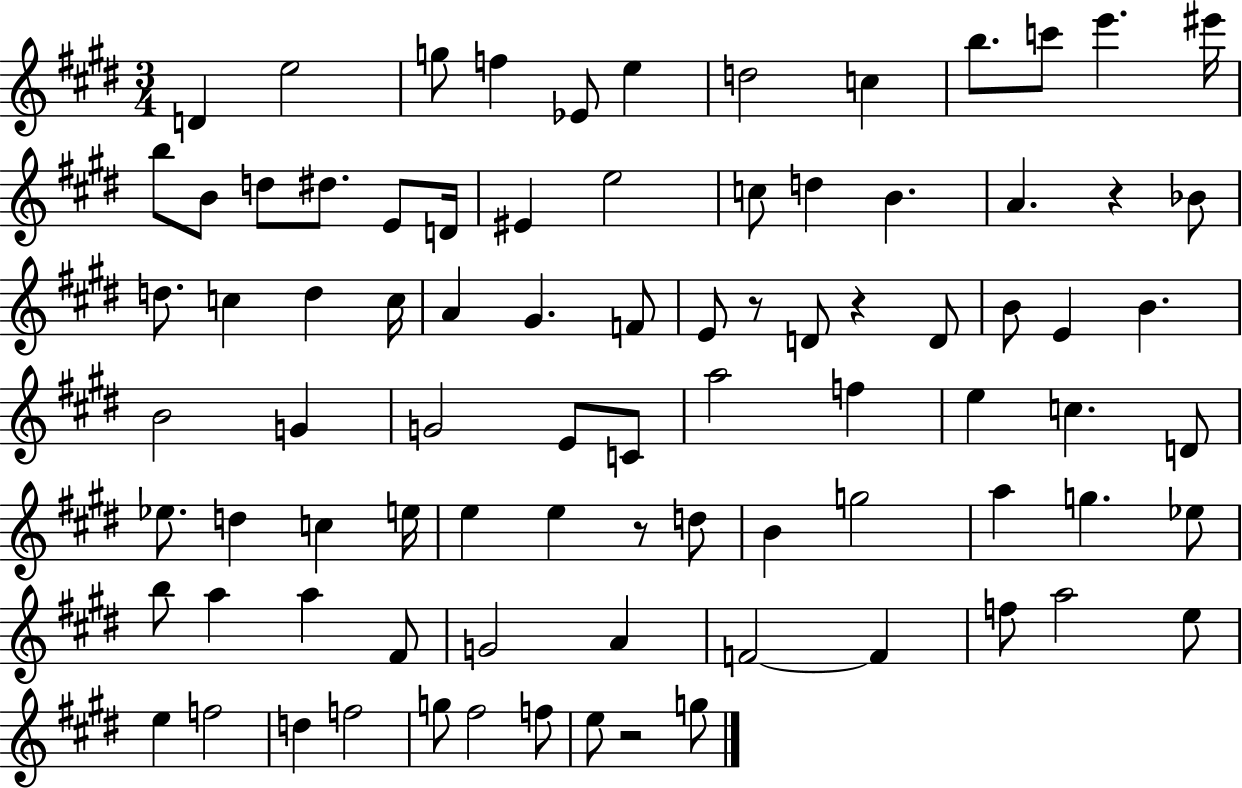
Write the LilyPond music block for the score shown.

{
  \clef treble
  \numericTimeSignature
  \time 3/4
  \key e \major
  d'4 e''2 | g''8 f''4 ees'8 e''4 | d''2 c''4 | b''8. c'''8 e'''4. eis'''16 | \break b''8 b'8 d''8 dis''8. e'8 d'16 | eis'4 e''2 | c''8 d''4 b'4. | a'4. r4 bes'8 | \break d''8. c''4 d''4 c''16 | a'4 gis'4. f'8 | e'8 r8 d'8 r4 d'8 | b'8 e'4 b'4. | \break b'2 g'4 | g'2 e'8 c'8 | a''2 f''4 | e''4 c''4. d'8 | \break ees''8. d''4 c''4 e''16 | e''4 e''4 r8 d''8 | b'4 g''2 | a''4 g''4. ees''8 | \break b''8 a''4 a''4 fis'8 | g'2 a'4 | f'2~ f'4 | f''8 a''2 e''8 | \break e''4 f''2 | d''4 f''2 | g''8 fis''2 f''8 | e''8 r2 g''8 | \break \bar "|."
}